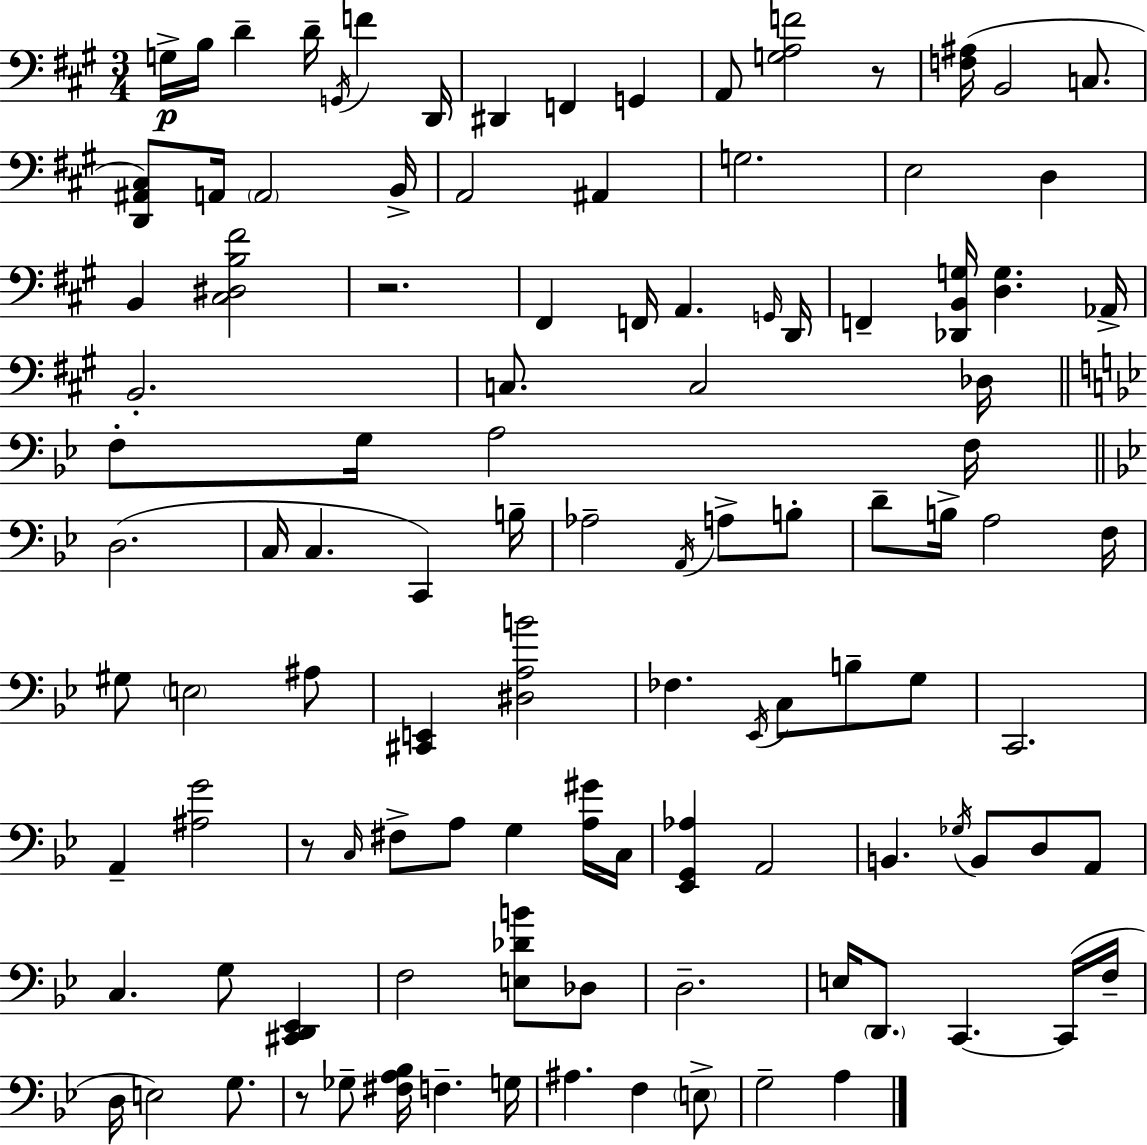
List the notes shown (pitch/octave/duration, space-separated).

G3/s B3/s D4/q D4/s {G2/s} F4/q D2/s D#2/q F2/q G2/q A2/e [G3,A3,F4]/h R/e [F3,A#3]/s B2/h C3/e. [D2,A#2,C#3]/e A2/s A2/h B2/s A2/h A#2/q G3/h. E3/h D3/q B2/q [C#3,D#3,B3,F#4]/h R/h. F#2/q F2/s A2/q. {G2/s} D2/s F2/q [Db2,B2,G3]/s [D3,G3]/q. Ab2/s B2/h. C3/e. C3/h Db3/s F3/e G3/s A3/h F3/s D3/h. C3/s C3/q. C2/q B3/s Ab3/h {A2/s} A3/e B3/e D4/e B3/s A3/h F3/s G#3/e E3/h A#3/e [C#2,E2]/q [D#3,A3,B4]/h Fb3/q. {Eb2/s} C3/e B3/e G3/e C2/h. A2/q [A#3,G4]/h R/e {C3/s} F#3/e A3/e G3/q [A3,G#4]/s C3/s [Eb2,G2,Ab3]/q A2/h B2/q. {Gb3/s} B2/e D3/e A2/e C3/q. G3/e [C#2,D2,Eb2]/q F3/h [E3,Db4,B4]/e Db3/e D3/h. E3/s D2/e. C2/q. C2/s F3/s D3/s E3/h G3/e. R/e Gb3/e [F#3,A3,Bb3]/s F3/q. G3/s A#3/q. F3/q E3/e G3/h A3/q